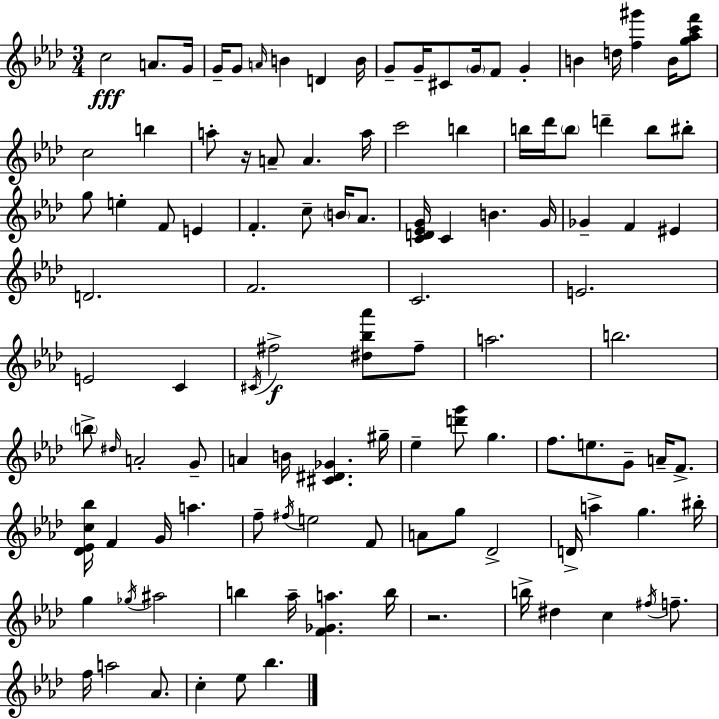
{
  \clef treble
  \numericTimeSignature
  \time 3/4
  \key f \minor
  c''2\fff a'8. g'16 | g'16-- g'8 \grace { a'16 } b'4 d'4 b'16 | g'8-- g'16-- cis'8 \parenthesize g'16 f'8 g'4-. | b'4 d''16 <f'' gis'''>4 b'16 <g'' aes'' c''' f'''>8 | \break c''2 b''4 | a''8-. r16 a'8-- a'4. a''16 | c'''2 b''4 | b''16 des'''16 \parenthesize b''8 d'''4-- b''8 bis''8-. | \break g''8 e''4-. f'8 e'4 | f'4.-. c''8-- \parenthesize b'16 aes'8. | <c' d' ees' g'>16 c'4 b'4. g'16 | ges'4-- f'4 eis'4 | \break d'2. | f'2. | c'2. | e'2. | \break e'2 c'4 | \acciaccatura { cis'16 }\f fis''2-> <dis'' bes'' aes'''>8 fis''8-- | a''2. | b''2. | \break \parenthesize b''8-> \grace { dis''16 } a'2-. g'8-- | a'4 b'16 <cis' dis' ges'>4. gis''16-- | ees''4-- <d''' g'''>8 g''4. | f''8. e''8. g'8-- a'16-- f'8.-> | \break <des' ees' c'' bes''>16 f'4 g'16 a''4. | f''8-- \acciaccatura { fis''16 } e''2 f'8 | a'8 g''8 des'2-> | d'16-> a''4-> g''4. bis''16-. | \break g''4 \acciaccatura { ges''16 } ais''2 | b''4 aes''16-- <f' ges' a''>4. b''16 | r2. | b''16-> dis''4 c''4 \acciaccatura { fis''16 } f''8.-- | \break f''16 a''2 aes'8. | c''4-. ees''8 bes''4. | \bar "|."
}